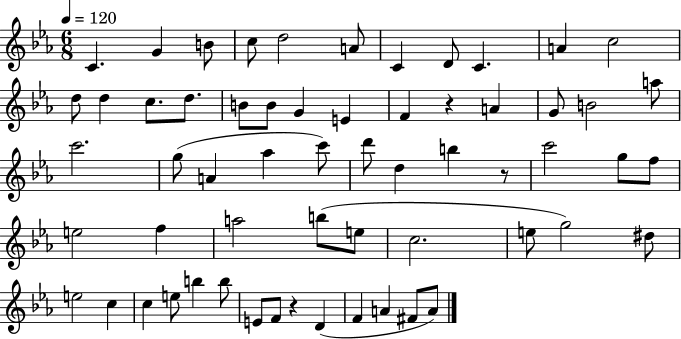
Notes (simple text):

C4/q. G4/q B4/e C5/e D5/h A4/e C4/q D4/e C4/q. A4/q C5/h D5/e D5/q C5/e. D5/e. B4/e B4/e G4/q E4/q F4/q R/q A4/q G4/e B4/h A5/e C6/h. G5/e A4/q Ab5/q C6/e D6/e D5/q B5/q R/e C6/h G5/e F5/e E5/h F5/q A5/h B5/e E5/e C5/h. E5/e G5/h D#5/e E5/h C5/q C5/q E5/e B5/q B5/e E4/e F4/e R/q D4/q F4/q A4/q F#4/e A4/e